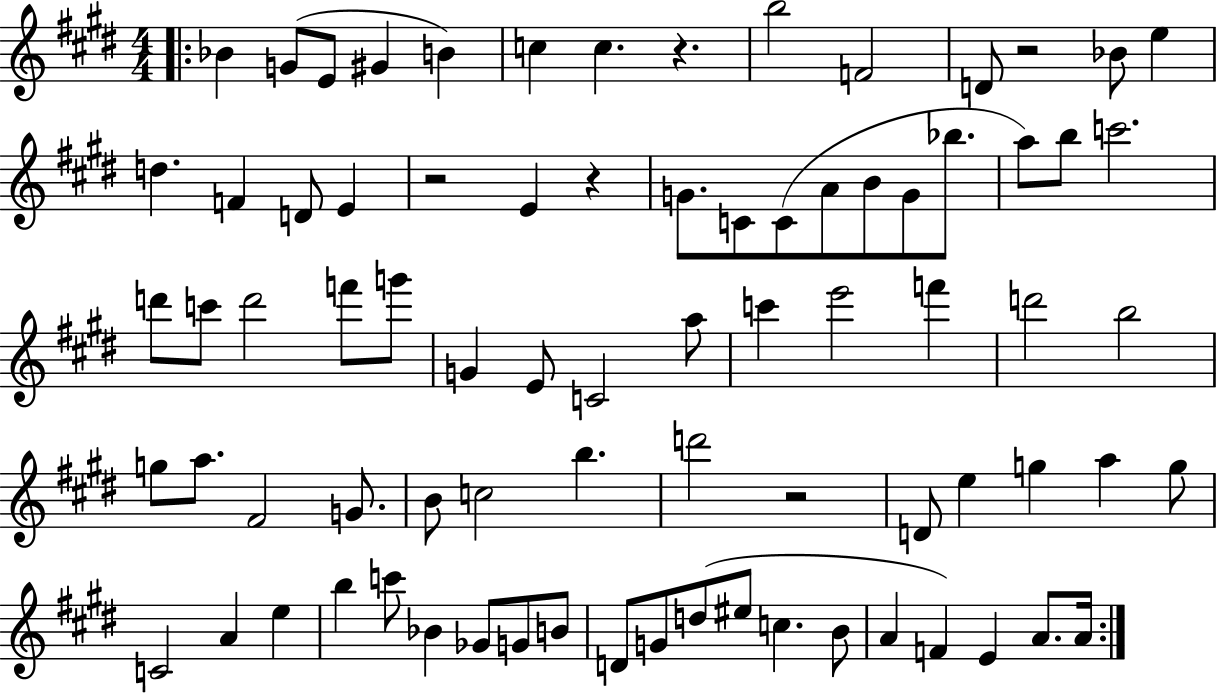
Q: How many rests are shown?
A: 5